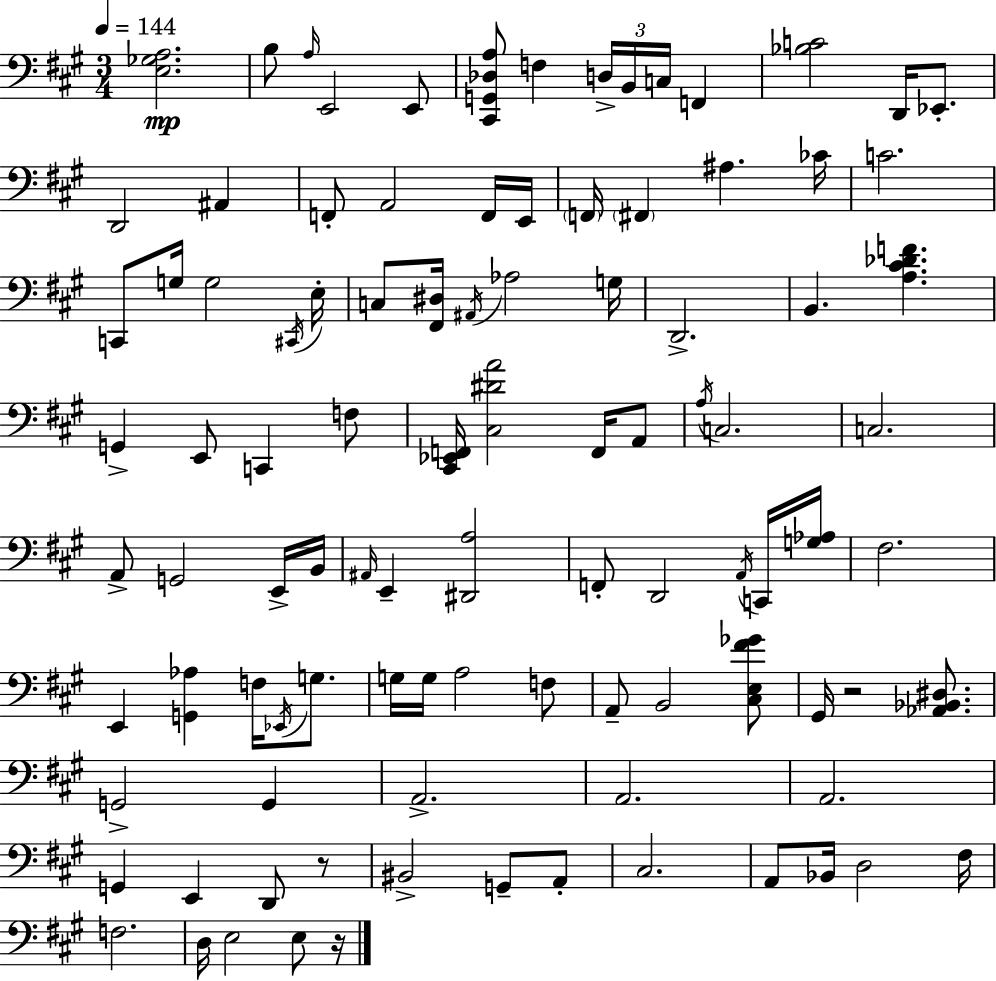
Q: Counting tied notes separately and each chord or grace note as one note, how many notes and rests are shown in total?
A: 99